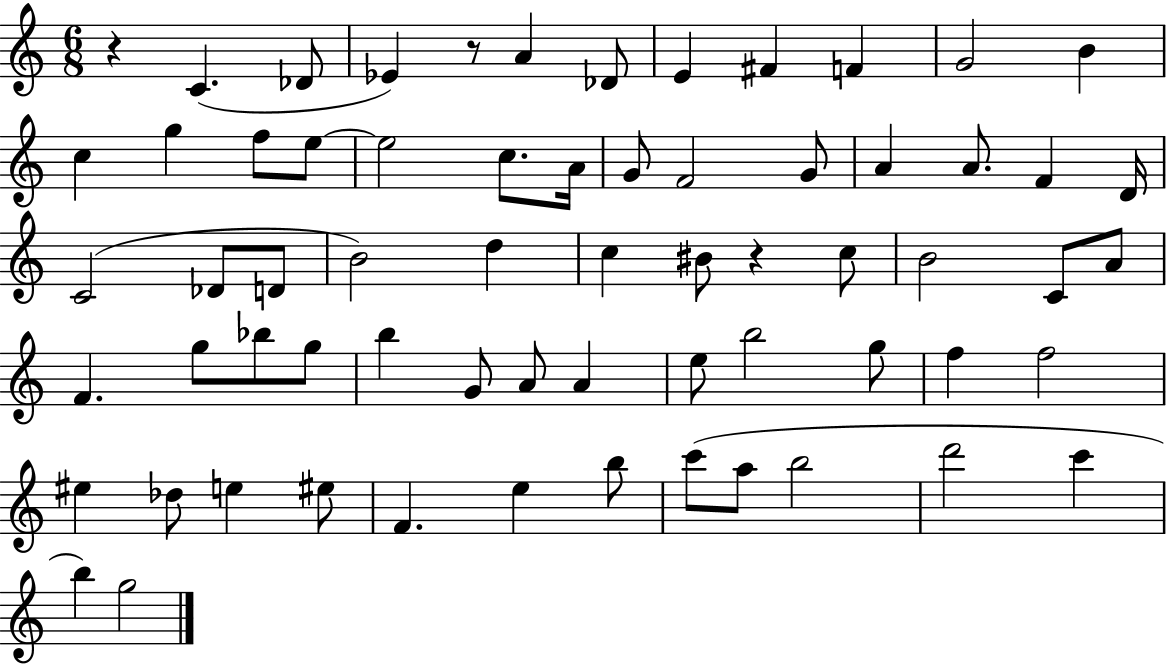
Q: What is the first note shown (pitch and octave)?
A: C4